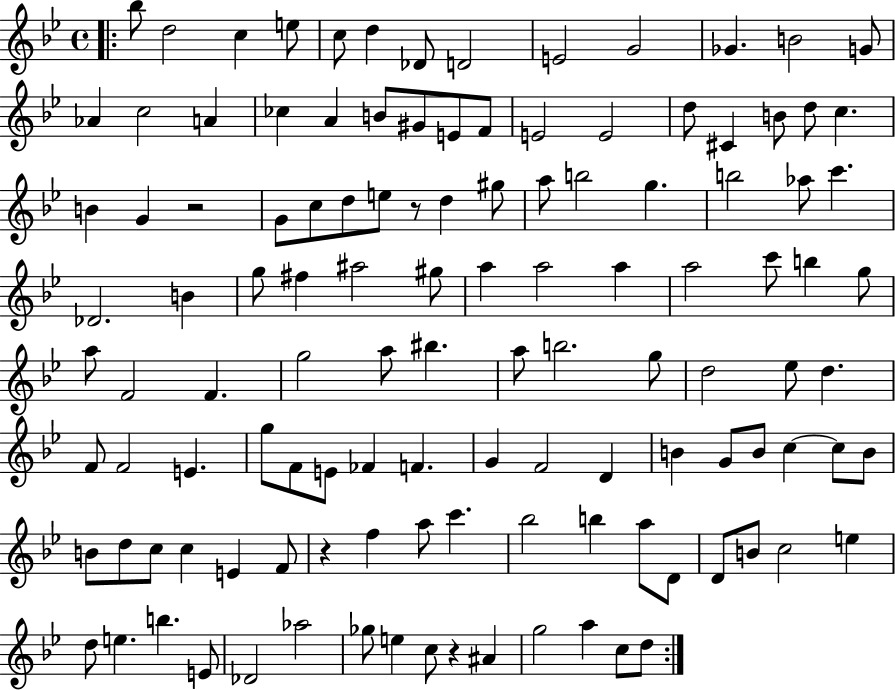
Bb5/e D5/h C5/q E5/e C5/e D5/q Db4/e D4/h E4/h G4/h Gb4/q. B4/h G4/e Ab4/q C5/h A4/q Cb5/q A4/q B4/e G#4/e E4/e F4/e E4/h E4/h D5/e C#4/q B4/e D5/e C5/q. B4/q G4/q R/h G4/e C5/e D5/e E5/e R/e D5/q G#5/e A5/e B5/h G5/q. B5/h Ab5/e C6/q. Db4/h. B4/q G5/e F#5/q A#5/h G#5/e A5/q A5/h A5/q A5/h C6/e B5/q G5/e A5/e F4/h F4/q. G5/h A5/e B#5/q. A5/e B5/h. G5/e D5/h Eb5/e D5/q. F4/e F4/h E4/q. G5/e F4/e E4/e Fb4/q F4/q. G4/q F4/h D4/q B4/q G4/e B4/e C5/q C5/e B4/e B4/e D5/e C5/e C5/q E4/q F4/e R/q F5/q A5/e C6/q. Bb5/h B5/q A5/e D4/e D4/e B4/e C5/h E5/q D5/e E5/q. B5/q. E4/e Db4/h Ab5/h Gb5/e E5/q C5/e R/q A#4/q G5/h A5/q C5/e D5/e